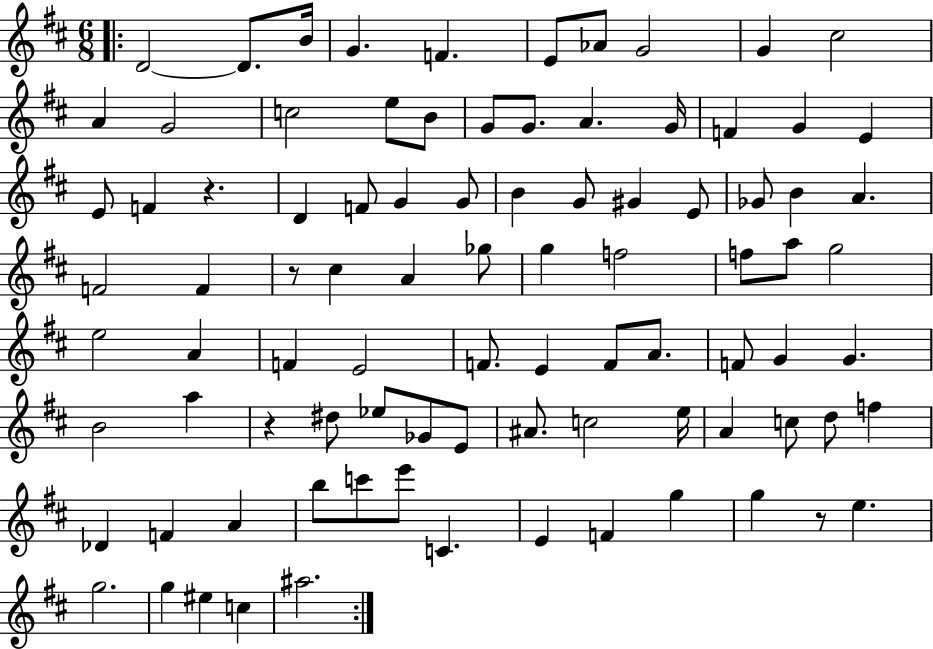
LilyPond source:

{
  \clef treble
  \numericTimeSignature
  \time 6/8
  \key d \major
  \repeat volta 2 { \bar ".|:" d'2~ d'8. b'16 | g'4. f'4. | e'8 aes'8 g'2 | g'4 cis''2 | \break a'4 g'2 | c''2 e''8 b'8 | g'8 g'8. a'4. g'16 | f'4 g'4 e'4 | \break e'8 f'4 r4. | d'4 f'8 g'4 g'8 | b'4 g'8 gis'4 e'8 | ges'8 b'4 a'4. | \break f'2 f'4 | r8 cis''4 a'4 ges''8 | g''4 f''2 | f''8 a''8 g''2 | \break e''2 a'4 | f'4 e'2 | f'8. e'4 f'8 a'8. | f'8 g'4 g'4. | \break b'2 a''4 | r4 dis''8 ees''8 ges'8 e'8 | ais'8. c''2 e''16 | a'4 c''8 d''8 f''4 | \break des'4 f'4 a'4 | b''8 c'''8 e'''8 c'4. | e'4 f'4 g''4 | g''4 r8 e''4. | \break g''2. | g''4 eis''4 c''4 | ais''2. | }
}